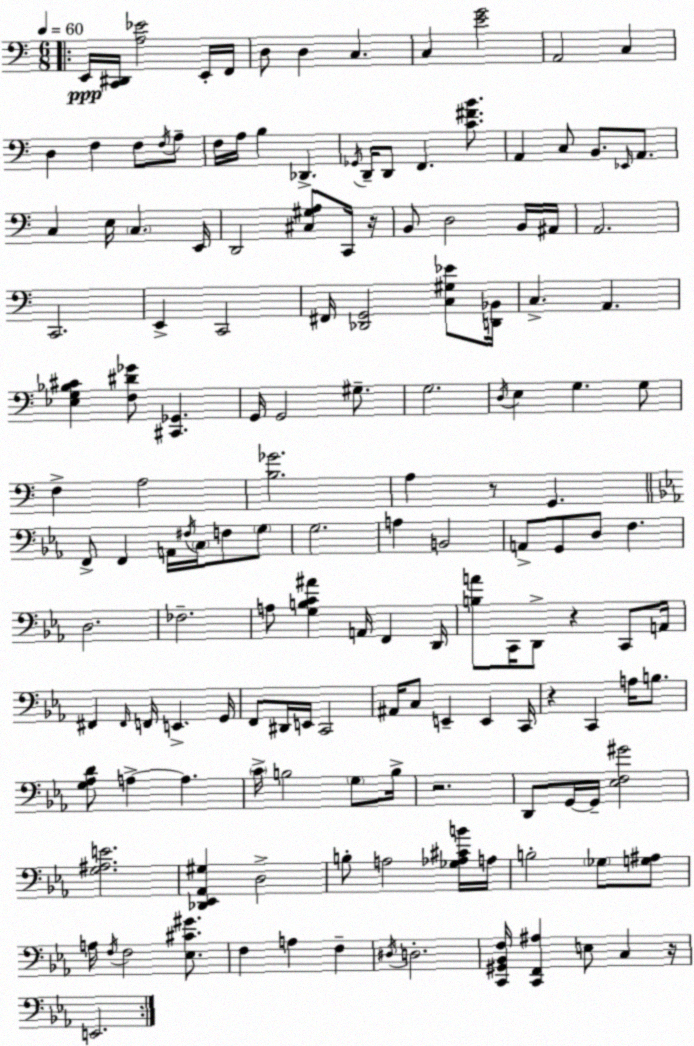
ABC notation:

X:1
T:
M:6/8
L:1/8
Q:1/4=60
K:C clef=bass
|: !ppp!E,,/2 [C,,^D,,]/2 [A,_E]4 .=E,,/2 F,,/2 | D, D,2 C,3 | C,2 [EG]4 | A,,4 C,2 |
D,2 F,2 F, {/F,/2} !tenuto!A, | F,/2 A,/2 B,2 !accent!_D,,3 | {/_G,,/2} !tenuto!D,,/2 D,, F,,3 [C^FB]3/2 | A,,2 C, B,,3/2 {_E,,/2} A,,3/2 |
C,2 E,/2 C,3 E,,/2 | D,,4 [^C,^G,A,] =C,,/2 z/2 | B,, D,4 B,,/2 ^A,,/2 | A,,6 |
C,,6 | !accent!E,,2 C,,4 | ^F,,/2 [_D,,G,,]4 [C,^G,_E] [=D,,_B,,]/2 | !accent!C,3 A,,3 |
[_E,G,_B,^C]2 [F,^D_G] [^C,,_G,,]3 | G,,/2 G,,4 !tenuto!^G,3/2 | G,6 | {/D,/2} E,2 G,3 G, |
!accent!F,2 A,4 | [B,_G]6 | A,2 z G,,3 ||
K:Cm clef=bass
!accent!F,, F,,2 =A,,/2 {/^F,/2} C,/2 =F, G, | G,6 | =A,2 =B,,4 | !accent!=A,, G,, D, F,3 |
D,6 | !tenuto!_F,6 | =A, [G,=B,C^A]2 =A,,/2 F,,2 D,,/2 | [=B,=A] C,,/2 !accent!D,, z2 C,, =A,,/2 |
^F,,2 {^F,,/2} =F,,/2 !accent!=E,,3 G,,/2 | F,, ^D,,/2 =E,,/2 C,,4 | ^A,,/2 C, !tenuto!=E,,2 =E,,2 C,,/2 | z2 C,,2 =A,/2 =B,3/2 |
[G,A,D] !accent!=A,2- =A,3 | !accent!C/2 =B,4 G, !accent!=B,/2 | z6 | D,, G,,/2- !tenuto!G,,/2 [E,F,^G]4 |
[G,^A,=E]6 | [_D,,E,,A,,^G,]2 !accent!=D,4 | .=B, =A,4 [_G,_A,^C=B]/2 =A,/2 | .=B,4 _G, [=G,^A,] |
=A,/2 {/F,/2} F,4 [E,^C^G]3/2 | F,2 =A,2 !tenuto!F,2 | {/^D,/2} .=D,6 | [C,,^G,,B,,F,]/2 [C,,F,,^A,]2 =E, C,2 z/2 |
=E,,6 :|